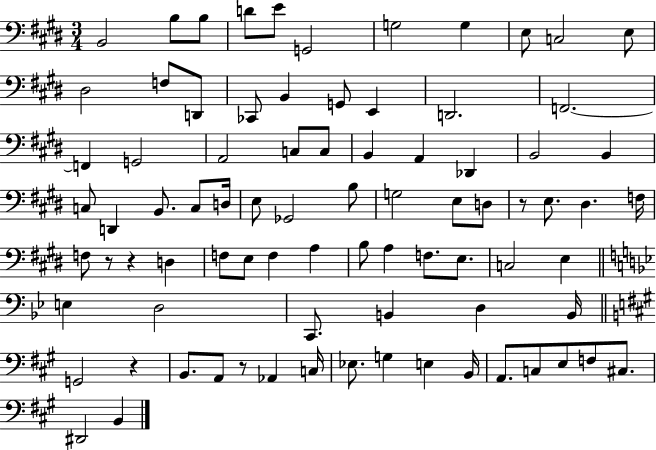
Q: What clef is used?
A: bass